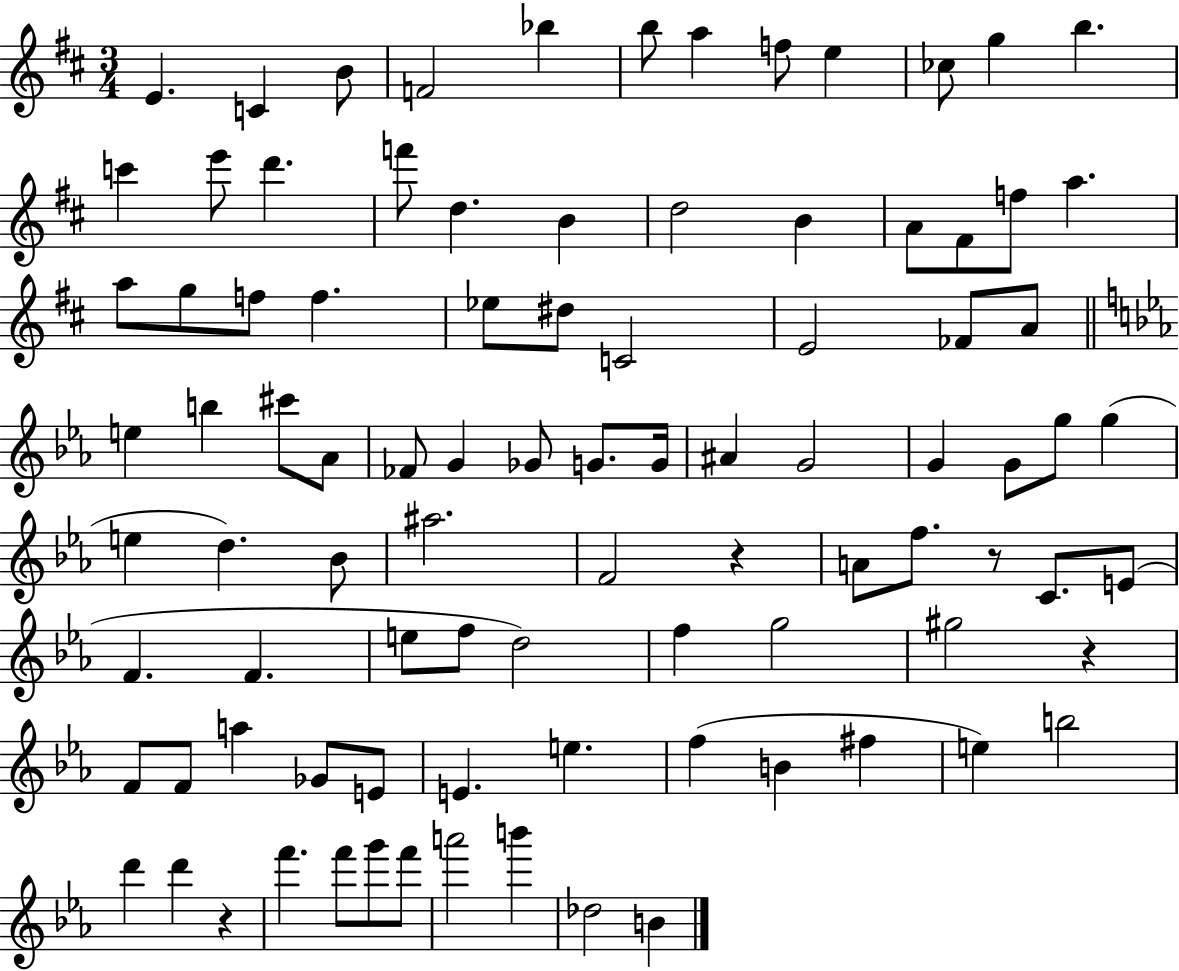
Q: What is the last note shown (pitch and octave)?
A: B4